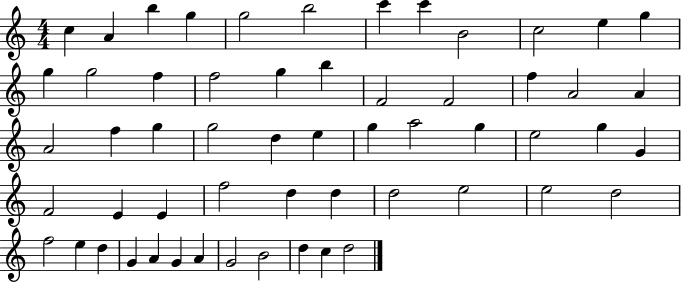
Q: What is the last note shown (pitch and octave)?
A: D5